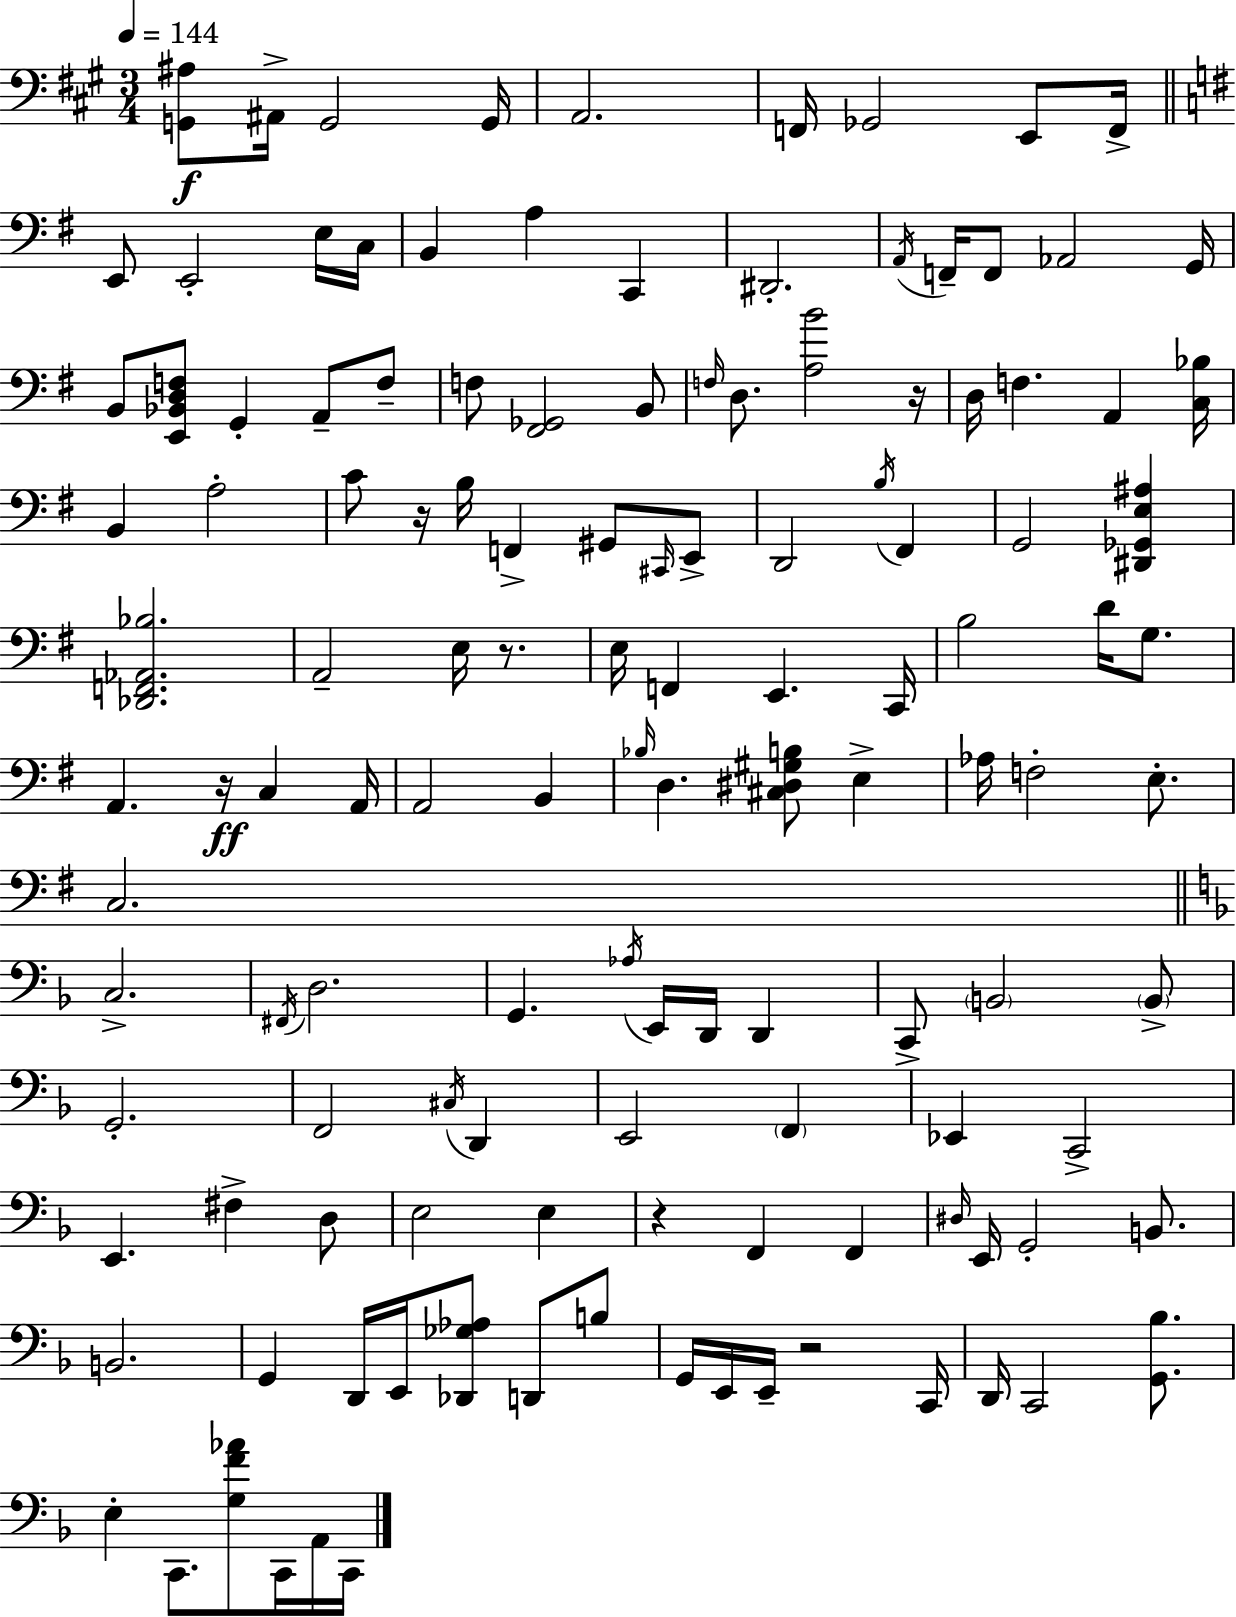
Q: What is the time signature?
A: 3/4